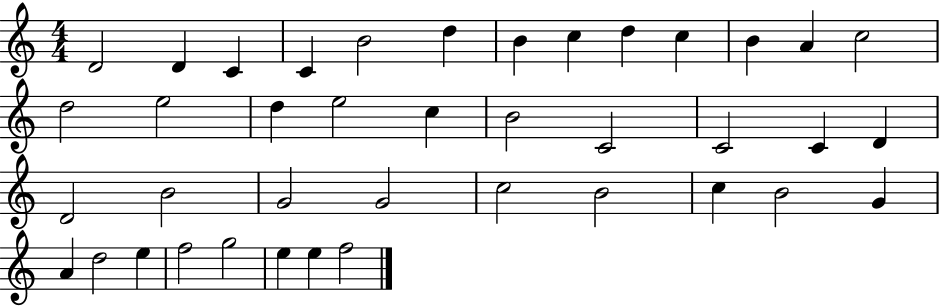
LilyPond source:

{
  \clef treble
  \numericTimeSignature
  \time 4/4
  \key c \major
  d'2 d'4 c'4 | c'4 b'2 d''4 | b'4 c''4 d''4 c''4 | b'4 a'4 c''2 | \break d''2 e''2 | d''4 e''2 c''4 | b'2 c'2 | c'2 c'4 d'4 | \break d'2 b'2 | g'2 g'2 | c''2 b'2 | c''4 b'2 g'4 | \break a'4 d''2 e''4 | f''2 g''2 | e''4 e''4 f''2 | \bar "|."
}